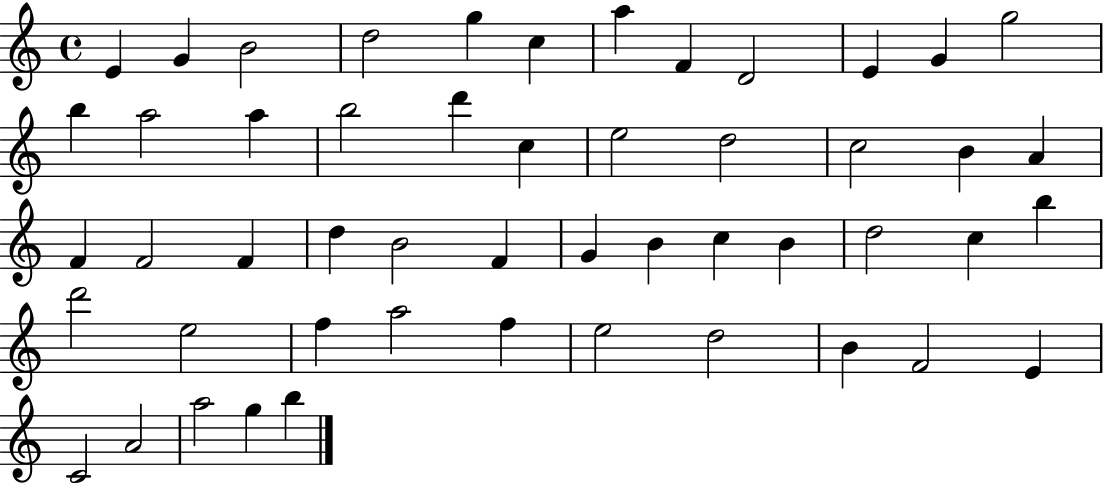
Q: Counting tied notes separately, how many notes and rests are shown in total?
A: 51